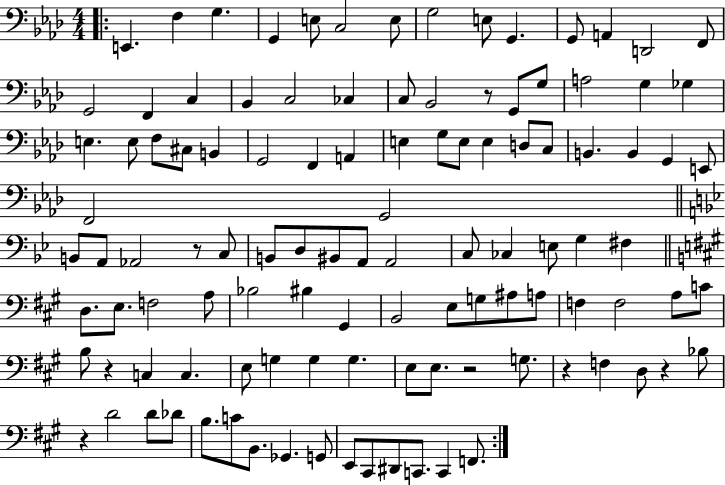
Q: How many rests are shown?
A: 7